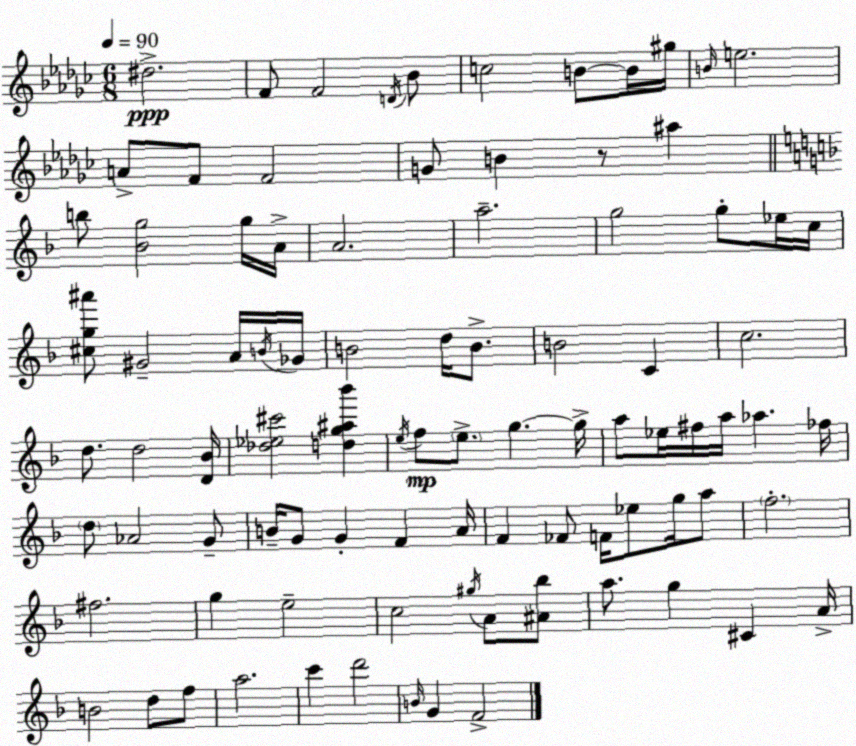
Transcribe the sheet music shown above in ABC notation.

X:1
T:
M:6/8
L:1/8
Q:1/4=90
K:Ebm
!ppp!!accent!^d6 | F F4 {/=D/2} B | =c4 =B- =B/2 ^g/2 | {=B/2} =e6 |
!accent!=A F F4 | =G =B2 z ^a2 ||
K:F
=b [_Bg]4 g/2 !accent!A/2 | A6 | !tenuto!a6 | g4 .g _e/2 c/2 |
[^cg^a'] !tenuto!^G4 =A/2 {/=B/2} _G/2 | =B4 d/2 !accent!=B3/2 | =B4 C2 | c6 |
d3/2 d4 [DB]/2 | [_d_e^c']4 [=dg^ab']2 | {/e/2} !mp!f !accent!e3/2 g3- !accent!g/2 | a _e/2 ^f/2 a/2 _a3 _f/2 |
d _A4 !tenuto!G | !tenuto!=B/2 G .G2 F2 A/2 | F2 _F =F/2 _e g/2 a | .f6 |
^f6 | g2 !tenuto!e4 | c4 {/^g/2} A [^Ab] | a3/2 g2 ^C2 !accent!A/2 |
=B4 d f | a6 | c'2 d'4 | {=B/2} G2 !accent!F4 |]